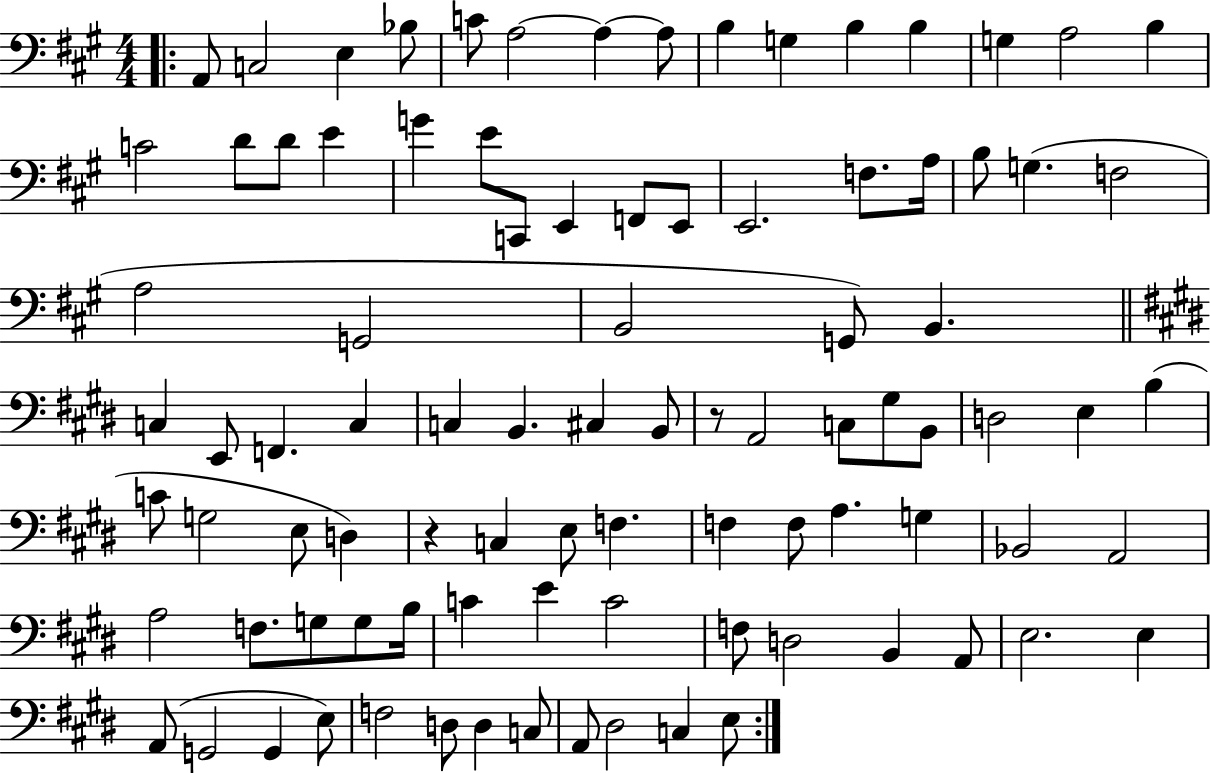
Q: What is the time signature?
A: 4/4